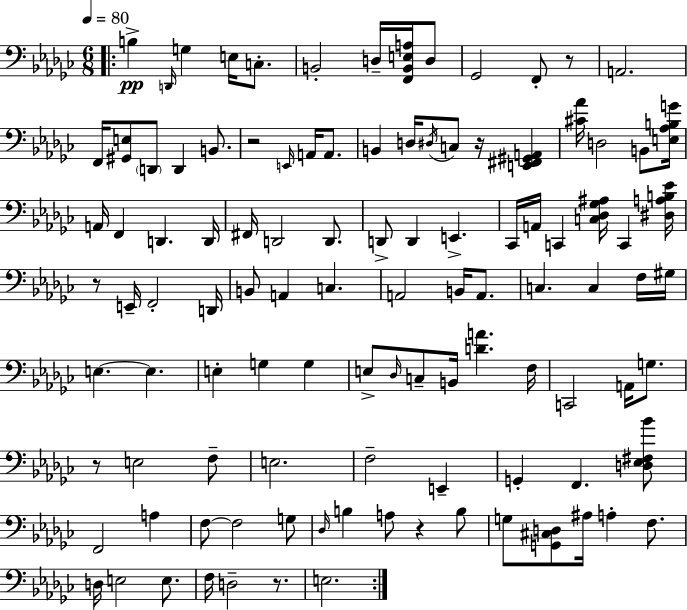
{
  \clef bass
  \numericTimeSignature
  \time 6/8
  \key ees \minor
  \tempo 4 = 80
  \repeat volta 2 { \bar ".|:" b4->\pp \grace { d,16 } g4 e16 c8.-. | b,2-. d16-- <f, b, e a>16 d8 | ges,2 f,8-. r8 | a,2. | \break f,16 <gis, e>8 \parenthesize d,8 d,4 b,8. | r2 \grace { e,16 } a,16 a,8. | b,4 d16 \acciaccatura { dis16 } c8 r16 <e, fis, gis, a,>4 | <cis' aes'>16 d2 b,8 <e aes b g'>16 | \break a,16 f,4 d,4. d,16 | fis,16 d,2 d,8. | d,8-> d,4 e,4.-> | ces,16 a,16 c,4 <c des ges ais>16 c,4 <dis a b ees'>16 | \break r8 e,16-- f,2-. d,16 | b,8 a,4 c4. | a,2 b,16 a,8. | c4. c4 f16 gis16 | \break e4.~ e4. | e4-. g4 g4 | e8-> \grace { des16 } c8-- b,16 <d' a'>4. f16 | c,2 a,16 g8. | \break r8 e2 f8-- | e2. | f2-- e,4-- | g,4-. f,4. <d ees fis bes'>8 | \break f,2 a4 | f8~ f2 g8 | \grace { des16 } b4 a8 r4 b8 | g8 <g, cis d>8 ais16 a4-. f8. | \break d16 e2 e8. | f16 d2-- r8. | e2. | }
}